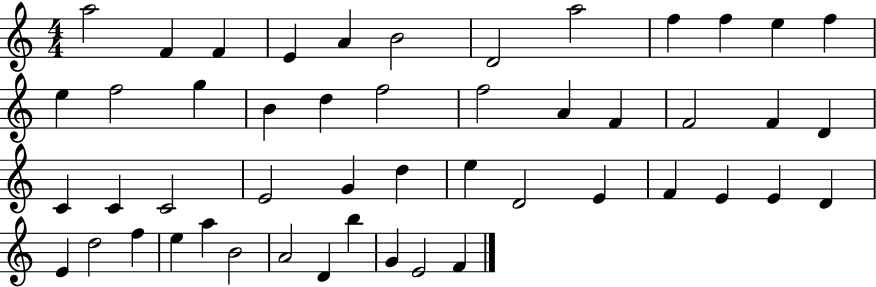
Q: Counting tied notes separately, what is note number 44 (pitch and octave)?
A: A4